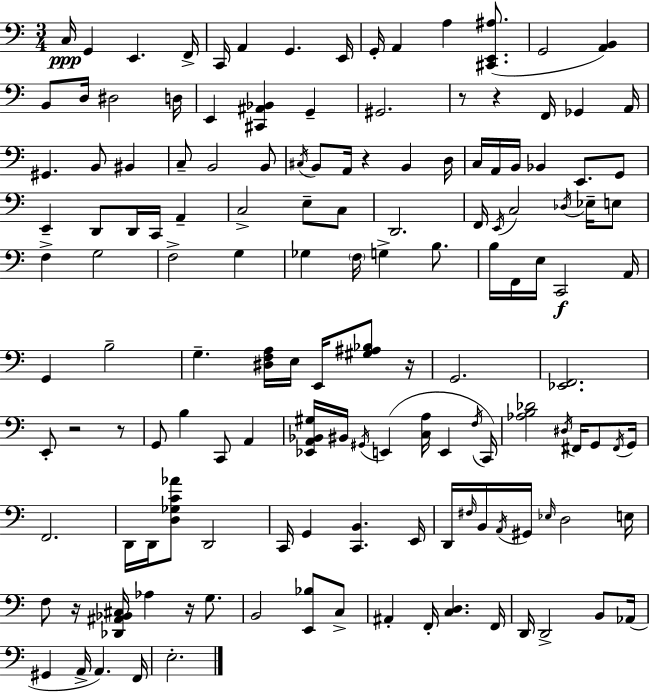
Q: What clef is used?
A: bass